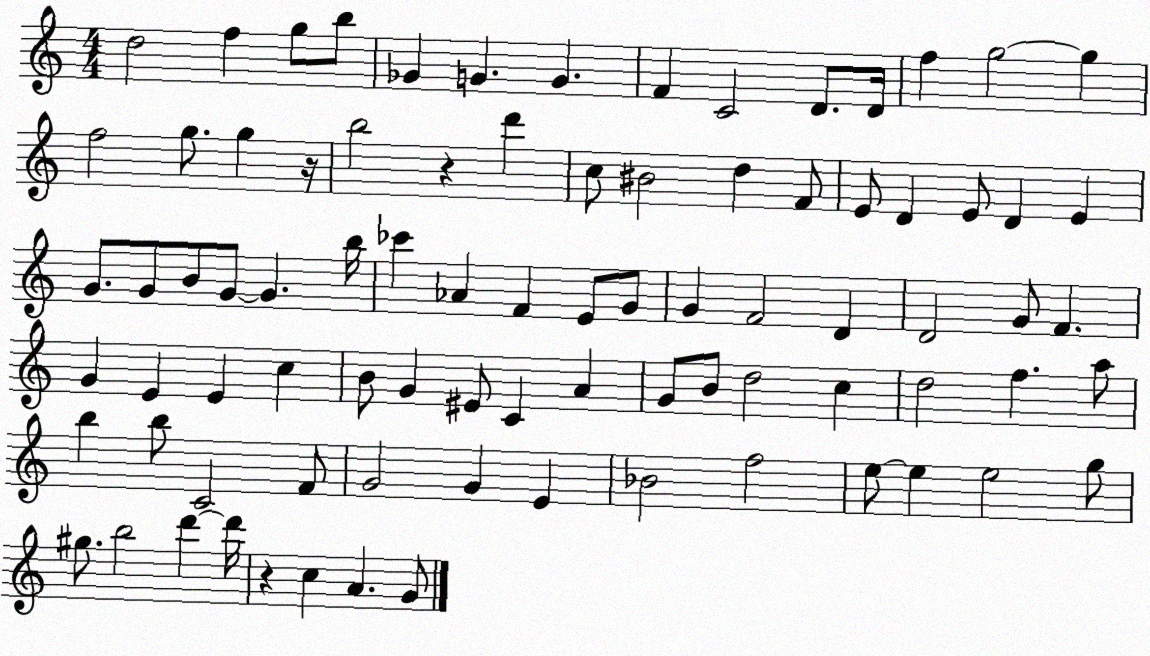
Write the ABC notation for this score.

X:1
T:
M:4/4
L:1/8
K:C
d4 f2 g b | _G2 =G3 =G3 | F2 C4 D3/2 D/2 | f2 g4- g2 |
f4 g3/2 g2 z/2 | b4 z2 d'2 | c ^B4 d2 F | E D2 E D2 E2 |
G3/2 G B G- G3 b/2 | _c'2 _A2 F2 E G | G2 F4 D2 | D4 G F3 |
G2 E2 E2 c2 | B G2 ^E C2 A2 | G B d4 c2 | d4 f3 a |
b2 b C4 F | G4 G2 E2 | _B4 f4 | e- e2 e4 g |
^g3/2 b4 d'2- d'/2 | z2 c2 A3 G |]